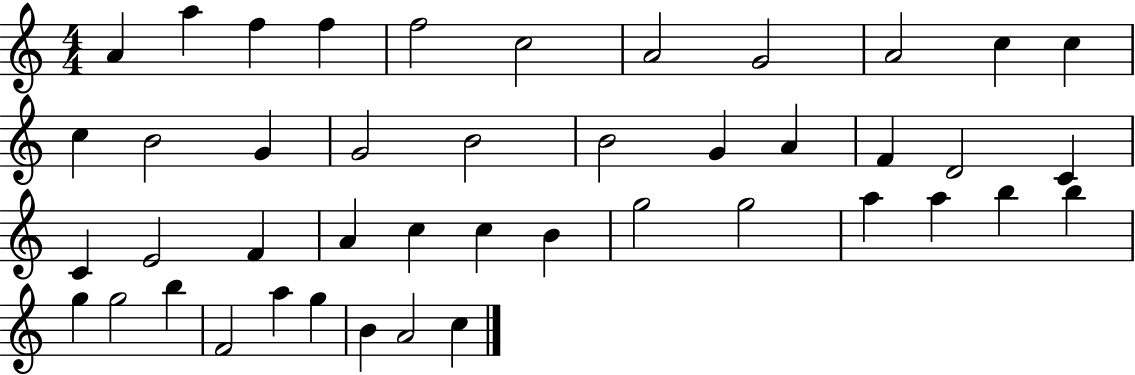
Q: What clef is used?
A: treble